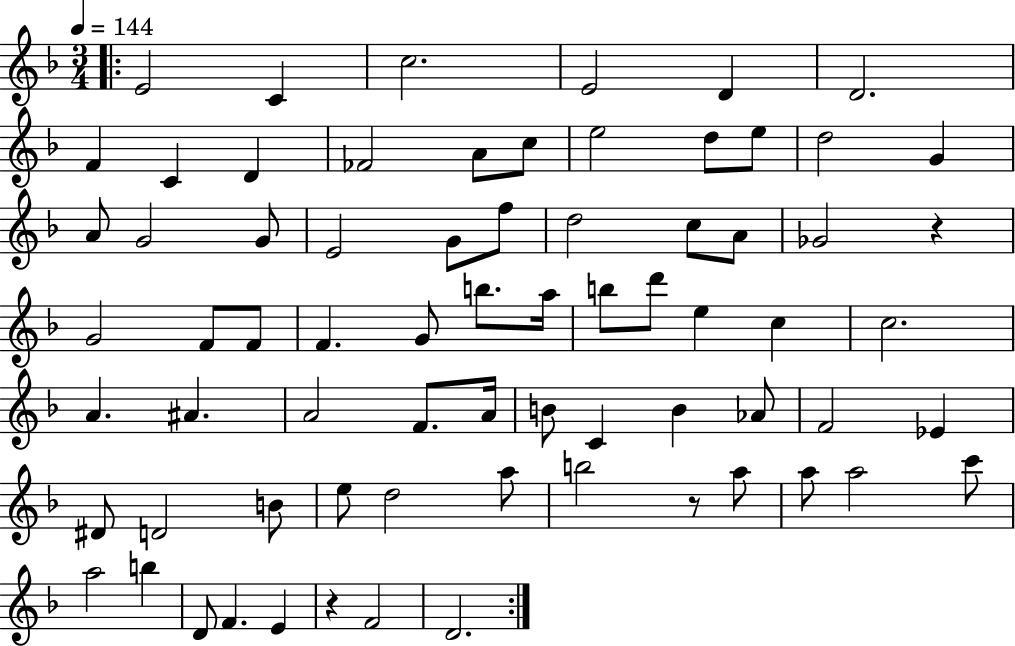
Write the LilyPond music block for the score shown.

{
  \clef treble
  \numericTimeSignature
  \time 3/4
  \key f \major
  \tempo 4 = 144
  \repeat volta 2 { \bar ".|:" e'2 c'4 | c''2. | e'2 d'4 | d'2. | \break f'4 c'4 d'4 | fes'2 a'8 c''8 | e''2 d''8 e''8 | d''2 g'4 | \break a'8 g'2 g'8 | e'2 g'8 f''8 | d''2 c''8 a'8 | ges'2 r4 | \break g'2 f'8 f'8 | f'4. g'8 b''8. a''16 | b''8 d'''8 e''4 c''4 | c''2. | \break a'4. ais'4. | a'2 f'8. a'16 | b'8 c'4 b'4 aes'8 | f'2 ees'4 | \break dis'8 d'2 b'8 | e''8 d''2 a''8 | b''2 r8 a''8 | a''8 a''2 c'''8 | \break a''2 b''4 | d'8 f'4. e'4 | r4 f'2 | d'2. | \break }
}